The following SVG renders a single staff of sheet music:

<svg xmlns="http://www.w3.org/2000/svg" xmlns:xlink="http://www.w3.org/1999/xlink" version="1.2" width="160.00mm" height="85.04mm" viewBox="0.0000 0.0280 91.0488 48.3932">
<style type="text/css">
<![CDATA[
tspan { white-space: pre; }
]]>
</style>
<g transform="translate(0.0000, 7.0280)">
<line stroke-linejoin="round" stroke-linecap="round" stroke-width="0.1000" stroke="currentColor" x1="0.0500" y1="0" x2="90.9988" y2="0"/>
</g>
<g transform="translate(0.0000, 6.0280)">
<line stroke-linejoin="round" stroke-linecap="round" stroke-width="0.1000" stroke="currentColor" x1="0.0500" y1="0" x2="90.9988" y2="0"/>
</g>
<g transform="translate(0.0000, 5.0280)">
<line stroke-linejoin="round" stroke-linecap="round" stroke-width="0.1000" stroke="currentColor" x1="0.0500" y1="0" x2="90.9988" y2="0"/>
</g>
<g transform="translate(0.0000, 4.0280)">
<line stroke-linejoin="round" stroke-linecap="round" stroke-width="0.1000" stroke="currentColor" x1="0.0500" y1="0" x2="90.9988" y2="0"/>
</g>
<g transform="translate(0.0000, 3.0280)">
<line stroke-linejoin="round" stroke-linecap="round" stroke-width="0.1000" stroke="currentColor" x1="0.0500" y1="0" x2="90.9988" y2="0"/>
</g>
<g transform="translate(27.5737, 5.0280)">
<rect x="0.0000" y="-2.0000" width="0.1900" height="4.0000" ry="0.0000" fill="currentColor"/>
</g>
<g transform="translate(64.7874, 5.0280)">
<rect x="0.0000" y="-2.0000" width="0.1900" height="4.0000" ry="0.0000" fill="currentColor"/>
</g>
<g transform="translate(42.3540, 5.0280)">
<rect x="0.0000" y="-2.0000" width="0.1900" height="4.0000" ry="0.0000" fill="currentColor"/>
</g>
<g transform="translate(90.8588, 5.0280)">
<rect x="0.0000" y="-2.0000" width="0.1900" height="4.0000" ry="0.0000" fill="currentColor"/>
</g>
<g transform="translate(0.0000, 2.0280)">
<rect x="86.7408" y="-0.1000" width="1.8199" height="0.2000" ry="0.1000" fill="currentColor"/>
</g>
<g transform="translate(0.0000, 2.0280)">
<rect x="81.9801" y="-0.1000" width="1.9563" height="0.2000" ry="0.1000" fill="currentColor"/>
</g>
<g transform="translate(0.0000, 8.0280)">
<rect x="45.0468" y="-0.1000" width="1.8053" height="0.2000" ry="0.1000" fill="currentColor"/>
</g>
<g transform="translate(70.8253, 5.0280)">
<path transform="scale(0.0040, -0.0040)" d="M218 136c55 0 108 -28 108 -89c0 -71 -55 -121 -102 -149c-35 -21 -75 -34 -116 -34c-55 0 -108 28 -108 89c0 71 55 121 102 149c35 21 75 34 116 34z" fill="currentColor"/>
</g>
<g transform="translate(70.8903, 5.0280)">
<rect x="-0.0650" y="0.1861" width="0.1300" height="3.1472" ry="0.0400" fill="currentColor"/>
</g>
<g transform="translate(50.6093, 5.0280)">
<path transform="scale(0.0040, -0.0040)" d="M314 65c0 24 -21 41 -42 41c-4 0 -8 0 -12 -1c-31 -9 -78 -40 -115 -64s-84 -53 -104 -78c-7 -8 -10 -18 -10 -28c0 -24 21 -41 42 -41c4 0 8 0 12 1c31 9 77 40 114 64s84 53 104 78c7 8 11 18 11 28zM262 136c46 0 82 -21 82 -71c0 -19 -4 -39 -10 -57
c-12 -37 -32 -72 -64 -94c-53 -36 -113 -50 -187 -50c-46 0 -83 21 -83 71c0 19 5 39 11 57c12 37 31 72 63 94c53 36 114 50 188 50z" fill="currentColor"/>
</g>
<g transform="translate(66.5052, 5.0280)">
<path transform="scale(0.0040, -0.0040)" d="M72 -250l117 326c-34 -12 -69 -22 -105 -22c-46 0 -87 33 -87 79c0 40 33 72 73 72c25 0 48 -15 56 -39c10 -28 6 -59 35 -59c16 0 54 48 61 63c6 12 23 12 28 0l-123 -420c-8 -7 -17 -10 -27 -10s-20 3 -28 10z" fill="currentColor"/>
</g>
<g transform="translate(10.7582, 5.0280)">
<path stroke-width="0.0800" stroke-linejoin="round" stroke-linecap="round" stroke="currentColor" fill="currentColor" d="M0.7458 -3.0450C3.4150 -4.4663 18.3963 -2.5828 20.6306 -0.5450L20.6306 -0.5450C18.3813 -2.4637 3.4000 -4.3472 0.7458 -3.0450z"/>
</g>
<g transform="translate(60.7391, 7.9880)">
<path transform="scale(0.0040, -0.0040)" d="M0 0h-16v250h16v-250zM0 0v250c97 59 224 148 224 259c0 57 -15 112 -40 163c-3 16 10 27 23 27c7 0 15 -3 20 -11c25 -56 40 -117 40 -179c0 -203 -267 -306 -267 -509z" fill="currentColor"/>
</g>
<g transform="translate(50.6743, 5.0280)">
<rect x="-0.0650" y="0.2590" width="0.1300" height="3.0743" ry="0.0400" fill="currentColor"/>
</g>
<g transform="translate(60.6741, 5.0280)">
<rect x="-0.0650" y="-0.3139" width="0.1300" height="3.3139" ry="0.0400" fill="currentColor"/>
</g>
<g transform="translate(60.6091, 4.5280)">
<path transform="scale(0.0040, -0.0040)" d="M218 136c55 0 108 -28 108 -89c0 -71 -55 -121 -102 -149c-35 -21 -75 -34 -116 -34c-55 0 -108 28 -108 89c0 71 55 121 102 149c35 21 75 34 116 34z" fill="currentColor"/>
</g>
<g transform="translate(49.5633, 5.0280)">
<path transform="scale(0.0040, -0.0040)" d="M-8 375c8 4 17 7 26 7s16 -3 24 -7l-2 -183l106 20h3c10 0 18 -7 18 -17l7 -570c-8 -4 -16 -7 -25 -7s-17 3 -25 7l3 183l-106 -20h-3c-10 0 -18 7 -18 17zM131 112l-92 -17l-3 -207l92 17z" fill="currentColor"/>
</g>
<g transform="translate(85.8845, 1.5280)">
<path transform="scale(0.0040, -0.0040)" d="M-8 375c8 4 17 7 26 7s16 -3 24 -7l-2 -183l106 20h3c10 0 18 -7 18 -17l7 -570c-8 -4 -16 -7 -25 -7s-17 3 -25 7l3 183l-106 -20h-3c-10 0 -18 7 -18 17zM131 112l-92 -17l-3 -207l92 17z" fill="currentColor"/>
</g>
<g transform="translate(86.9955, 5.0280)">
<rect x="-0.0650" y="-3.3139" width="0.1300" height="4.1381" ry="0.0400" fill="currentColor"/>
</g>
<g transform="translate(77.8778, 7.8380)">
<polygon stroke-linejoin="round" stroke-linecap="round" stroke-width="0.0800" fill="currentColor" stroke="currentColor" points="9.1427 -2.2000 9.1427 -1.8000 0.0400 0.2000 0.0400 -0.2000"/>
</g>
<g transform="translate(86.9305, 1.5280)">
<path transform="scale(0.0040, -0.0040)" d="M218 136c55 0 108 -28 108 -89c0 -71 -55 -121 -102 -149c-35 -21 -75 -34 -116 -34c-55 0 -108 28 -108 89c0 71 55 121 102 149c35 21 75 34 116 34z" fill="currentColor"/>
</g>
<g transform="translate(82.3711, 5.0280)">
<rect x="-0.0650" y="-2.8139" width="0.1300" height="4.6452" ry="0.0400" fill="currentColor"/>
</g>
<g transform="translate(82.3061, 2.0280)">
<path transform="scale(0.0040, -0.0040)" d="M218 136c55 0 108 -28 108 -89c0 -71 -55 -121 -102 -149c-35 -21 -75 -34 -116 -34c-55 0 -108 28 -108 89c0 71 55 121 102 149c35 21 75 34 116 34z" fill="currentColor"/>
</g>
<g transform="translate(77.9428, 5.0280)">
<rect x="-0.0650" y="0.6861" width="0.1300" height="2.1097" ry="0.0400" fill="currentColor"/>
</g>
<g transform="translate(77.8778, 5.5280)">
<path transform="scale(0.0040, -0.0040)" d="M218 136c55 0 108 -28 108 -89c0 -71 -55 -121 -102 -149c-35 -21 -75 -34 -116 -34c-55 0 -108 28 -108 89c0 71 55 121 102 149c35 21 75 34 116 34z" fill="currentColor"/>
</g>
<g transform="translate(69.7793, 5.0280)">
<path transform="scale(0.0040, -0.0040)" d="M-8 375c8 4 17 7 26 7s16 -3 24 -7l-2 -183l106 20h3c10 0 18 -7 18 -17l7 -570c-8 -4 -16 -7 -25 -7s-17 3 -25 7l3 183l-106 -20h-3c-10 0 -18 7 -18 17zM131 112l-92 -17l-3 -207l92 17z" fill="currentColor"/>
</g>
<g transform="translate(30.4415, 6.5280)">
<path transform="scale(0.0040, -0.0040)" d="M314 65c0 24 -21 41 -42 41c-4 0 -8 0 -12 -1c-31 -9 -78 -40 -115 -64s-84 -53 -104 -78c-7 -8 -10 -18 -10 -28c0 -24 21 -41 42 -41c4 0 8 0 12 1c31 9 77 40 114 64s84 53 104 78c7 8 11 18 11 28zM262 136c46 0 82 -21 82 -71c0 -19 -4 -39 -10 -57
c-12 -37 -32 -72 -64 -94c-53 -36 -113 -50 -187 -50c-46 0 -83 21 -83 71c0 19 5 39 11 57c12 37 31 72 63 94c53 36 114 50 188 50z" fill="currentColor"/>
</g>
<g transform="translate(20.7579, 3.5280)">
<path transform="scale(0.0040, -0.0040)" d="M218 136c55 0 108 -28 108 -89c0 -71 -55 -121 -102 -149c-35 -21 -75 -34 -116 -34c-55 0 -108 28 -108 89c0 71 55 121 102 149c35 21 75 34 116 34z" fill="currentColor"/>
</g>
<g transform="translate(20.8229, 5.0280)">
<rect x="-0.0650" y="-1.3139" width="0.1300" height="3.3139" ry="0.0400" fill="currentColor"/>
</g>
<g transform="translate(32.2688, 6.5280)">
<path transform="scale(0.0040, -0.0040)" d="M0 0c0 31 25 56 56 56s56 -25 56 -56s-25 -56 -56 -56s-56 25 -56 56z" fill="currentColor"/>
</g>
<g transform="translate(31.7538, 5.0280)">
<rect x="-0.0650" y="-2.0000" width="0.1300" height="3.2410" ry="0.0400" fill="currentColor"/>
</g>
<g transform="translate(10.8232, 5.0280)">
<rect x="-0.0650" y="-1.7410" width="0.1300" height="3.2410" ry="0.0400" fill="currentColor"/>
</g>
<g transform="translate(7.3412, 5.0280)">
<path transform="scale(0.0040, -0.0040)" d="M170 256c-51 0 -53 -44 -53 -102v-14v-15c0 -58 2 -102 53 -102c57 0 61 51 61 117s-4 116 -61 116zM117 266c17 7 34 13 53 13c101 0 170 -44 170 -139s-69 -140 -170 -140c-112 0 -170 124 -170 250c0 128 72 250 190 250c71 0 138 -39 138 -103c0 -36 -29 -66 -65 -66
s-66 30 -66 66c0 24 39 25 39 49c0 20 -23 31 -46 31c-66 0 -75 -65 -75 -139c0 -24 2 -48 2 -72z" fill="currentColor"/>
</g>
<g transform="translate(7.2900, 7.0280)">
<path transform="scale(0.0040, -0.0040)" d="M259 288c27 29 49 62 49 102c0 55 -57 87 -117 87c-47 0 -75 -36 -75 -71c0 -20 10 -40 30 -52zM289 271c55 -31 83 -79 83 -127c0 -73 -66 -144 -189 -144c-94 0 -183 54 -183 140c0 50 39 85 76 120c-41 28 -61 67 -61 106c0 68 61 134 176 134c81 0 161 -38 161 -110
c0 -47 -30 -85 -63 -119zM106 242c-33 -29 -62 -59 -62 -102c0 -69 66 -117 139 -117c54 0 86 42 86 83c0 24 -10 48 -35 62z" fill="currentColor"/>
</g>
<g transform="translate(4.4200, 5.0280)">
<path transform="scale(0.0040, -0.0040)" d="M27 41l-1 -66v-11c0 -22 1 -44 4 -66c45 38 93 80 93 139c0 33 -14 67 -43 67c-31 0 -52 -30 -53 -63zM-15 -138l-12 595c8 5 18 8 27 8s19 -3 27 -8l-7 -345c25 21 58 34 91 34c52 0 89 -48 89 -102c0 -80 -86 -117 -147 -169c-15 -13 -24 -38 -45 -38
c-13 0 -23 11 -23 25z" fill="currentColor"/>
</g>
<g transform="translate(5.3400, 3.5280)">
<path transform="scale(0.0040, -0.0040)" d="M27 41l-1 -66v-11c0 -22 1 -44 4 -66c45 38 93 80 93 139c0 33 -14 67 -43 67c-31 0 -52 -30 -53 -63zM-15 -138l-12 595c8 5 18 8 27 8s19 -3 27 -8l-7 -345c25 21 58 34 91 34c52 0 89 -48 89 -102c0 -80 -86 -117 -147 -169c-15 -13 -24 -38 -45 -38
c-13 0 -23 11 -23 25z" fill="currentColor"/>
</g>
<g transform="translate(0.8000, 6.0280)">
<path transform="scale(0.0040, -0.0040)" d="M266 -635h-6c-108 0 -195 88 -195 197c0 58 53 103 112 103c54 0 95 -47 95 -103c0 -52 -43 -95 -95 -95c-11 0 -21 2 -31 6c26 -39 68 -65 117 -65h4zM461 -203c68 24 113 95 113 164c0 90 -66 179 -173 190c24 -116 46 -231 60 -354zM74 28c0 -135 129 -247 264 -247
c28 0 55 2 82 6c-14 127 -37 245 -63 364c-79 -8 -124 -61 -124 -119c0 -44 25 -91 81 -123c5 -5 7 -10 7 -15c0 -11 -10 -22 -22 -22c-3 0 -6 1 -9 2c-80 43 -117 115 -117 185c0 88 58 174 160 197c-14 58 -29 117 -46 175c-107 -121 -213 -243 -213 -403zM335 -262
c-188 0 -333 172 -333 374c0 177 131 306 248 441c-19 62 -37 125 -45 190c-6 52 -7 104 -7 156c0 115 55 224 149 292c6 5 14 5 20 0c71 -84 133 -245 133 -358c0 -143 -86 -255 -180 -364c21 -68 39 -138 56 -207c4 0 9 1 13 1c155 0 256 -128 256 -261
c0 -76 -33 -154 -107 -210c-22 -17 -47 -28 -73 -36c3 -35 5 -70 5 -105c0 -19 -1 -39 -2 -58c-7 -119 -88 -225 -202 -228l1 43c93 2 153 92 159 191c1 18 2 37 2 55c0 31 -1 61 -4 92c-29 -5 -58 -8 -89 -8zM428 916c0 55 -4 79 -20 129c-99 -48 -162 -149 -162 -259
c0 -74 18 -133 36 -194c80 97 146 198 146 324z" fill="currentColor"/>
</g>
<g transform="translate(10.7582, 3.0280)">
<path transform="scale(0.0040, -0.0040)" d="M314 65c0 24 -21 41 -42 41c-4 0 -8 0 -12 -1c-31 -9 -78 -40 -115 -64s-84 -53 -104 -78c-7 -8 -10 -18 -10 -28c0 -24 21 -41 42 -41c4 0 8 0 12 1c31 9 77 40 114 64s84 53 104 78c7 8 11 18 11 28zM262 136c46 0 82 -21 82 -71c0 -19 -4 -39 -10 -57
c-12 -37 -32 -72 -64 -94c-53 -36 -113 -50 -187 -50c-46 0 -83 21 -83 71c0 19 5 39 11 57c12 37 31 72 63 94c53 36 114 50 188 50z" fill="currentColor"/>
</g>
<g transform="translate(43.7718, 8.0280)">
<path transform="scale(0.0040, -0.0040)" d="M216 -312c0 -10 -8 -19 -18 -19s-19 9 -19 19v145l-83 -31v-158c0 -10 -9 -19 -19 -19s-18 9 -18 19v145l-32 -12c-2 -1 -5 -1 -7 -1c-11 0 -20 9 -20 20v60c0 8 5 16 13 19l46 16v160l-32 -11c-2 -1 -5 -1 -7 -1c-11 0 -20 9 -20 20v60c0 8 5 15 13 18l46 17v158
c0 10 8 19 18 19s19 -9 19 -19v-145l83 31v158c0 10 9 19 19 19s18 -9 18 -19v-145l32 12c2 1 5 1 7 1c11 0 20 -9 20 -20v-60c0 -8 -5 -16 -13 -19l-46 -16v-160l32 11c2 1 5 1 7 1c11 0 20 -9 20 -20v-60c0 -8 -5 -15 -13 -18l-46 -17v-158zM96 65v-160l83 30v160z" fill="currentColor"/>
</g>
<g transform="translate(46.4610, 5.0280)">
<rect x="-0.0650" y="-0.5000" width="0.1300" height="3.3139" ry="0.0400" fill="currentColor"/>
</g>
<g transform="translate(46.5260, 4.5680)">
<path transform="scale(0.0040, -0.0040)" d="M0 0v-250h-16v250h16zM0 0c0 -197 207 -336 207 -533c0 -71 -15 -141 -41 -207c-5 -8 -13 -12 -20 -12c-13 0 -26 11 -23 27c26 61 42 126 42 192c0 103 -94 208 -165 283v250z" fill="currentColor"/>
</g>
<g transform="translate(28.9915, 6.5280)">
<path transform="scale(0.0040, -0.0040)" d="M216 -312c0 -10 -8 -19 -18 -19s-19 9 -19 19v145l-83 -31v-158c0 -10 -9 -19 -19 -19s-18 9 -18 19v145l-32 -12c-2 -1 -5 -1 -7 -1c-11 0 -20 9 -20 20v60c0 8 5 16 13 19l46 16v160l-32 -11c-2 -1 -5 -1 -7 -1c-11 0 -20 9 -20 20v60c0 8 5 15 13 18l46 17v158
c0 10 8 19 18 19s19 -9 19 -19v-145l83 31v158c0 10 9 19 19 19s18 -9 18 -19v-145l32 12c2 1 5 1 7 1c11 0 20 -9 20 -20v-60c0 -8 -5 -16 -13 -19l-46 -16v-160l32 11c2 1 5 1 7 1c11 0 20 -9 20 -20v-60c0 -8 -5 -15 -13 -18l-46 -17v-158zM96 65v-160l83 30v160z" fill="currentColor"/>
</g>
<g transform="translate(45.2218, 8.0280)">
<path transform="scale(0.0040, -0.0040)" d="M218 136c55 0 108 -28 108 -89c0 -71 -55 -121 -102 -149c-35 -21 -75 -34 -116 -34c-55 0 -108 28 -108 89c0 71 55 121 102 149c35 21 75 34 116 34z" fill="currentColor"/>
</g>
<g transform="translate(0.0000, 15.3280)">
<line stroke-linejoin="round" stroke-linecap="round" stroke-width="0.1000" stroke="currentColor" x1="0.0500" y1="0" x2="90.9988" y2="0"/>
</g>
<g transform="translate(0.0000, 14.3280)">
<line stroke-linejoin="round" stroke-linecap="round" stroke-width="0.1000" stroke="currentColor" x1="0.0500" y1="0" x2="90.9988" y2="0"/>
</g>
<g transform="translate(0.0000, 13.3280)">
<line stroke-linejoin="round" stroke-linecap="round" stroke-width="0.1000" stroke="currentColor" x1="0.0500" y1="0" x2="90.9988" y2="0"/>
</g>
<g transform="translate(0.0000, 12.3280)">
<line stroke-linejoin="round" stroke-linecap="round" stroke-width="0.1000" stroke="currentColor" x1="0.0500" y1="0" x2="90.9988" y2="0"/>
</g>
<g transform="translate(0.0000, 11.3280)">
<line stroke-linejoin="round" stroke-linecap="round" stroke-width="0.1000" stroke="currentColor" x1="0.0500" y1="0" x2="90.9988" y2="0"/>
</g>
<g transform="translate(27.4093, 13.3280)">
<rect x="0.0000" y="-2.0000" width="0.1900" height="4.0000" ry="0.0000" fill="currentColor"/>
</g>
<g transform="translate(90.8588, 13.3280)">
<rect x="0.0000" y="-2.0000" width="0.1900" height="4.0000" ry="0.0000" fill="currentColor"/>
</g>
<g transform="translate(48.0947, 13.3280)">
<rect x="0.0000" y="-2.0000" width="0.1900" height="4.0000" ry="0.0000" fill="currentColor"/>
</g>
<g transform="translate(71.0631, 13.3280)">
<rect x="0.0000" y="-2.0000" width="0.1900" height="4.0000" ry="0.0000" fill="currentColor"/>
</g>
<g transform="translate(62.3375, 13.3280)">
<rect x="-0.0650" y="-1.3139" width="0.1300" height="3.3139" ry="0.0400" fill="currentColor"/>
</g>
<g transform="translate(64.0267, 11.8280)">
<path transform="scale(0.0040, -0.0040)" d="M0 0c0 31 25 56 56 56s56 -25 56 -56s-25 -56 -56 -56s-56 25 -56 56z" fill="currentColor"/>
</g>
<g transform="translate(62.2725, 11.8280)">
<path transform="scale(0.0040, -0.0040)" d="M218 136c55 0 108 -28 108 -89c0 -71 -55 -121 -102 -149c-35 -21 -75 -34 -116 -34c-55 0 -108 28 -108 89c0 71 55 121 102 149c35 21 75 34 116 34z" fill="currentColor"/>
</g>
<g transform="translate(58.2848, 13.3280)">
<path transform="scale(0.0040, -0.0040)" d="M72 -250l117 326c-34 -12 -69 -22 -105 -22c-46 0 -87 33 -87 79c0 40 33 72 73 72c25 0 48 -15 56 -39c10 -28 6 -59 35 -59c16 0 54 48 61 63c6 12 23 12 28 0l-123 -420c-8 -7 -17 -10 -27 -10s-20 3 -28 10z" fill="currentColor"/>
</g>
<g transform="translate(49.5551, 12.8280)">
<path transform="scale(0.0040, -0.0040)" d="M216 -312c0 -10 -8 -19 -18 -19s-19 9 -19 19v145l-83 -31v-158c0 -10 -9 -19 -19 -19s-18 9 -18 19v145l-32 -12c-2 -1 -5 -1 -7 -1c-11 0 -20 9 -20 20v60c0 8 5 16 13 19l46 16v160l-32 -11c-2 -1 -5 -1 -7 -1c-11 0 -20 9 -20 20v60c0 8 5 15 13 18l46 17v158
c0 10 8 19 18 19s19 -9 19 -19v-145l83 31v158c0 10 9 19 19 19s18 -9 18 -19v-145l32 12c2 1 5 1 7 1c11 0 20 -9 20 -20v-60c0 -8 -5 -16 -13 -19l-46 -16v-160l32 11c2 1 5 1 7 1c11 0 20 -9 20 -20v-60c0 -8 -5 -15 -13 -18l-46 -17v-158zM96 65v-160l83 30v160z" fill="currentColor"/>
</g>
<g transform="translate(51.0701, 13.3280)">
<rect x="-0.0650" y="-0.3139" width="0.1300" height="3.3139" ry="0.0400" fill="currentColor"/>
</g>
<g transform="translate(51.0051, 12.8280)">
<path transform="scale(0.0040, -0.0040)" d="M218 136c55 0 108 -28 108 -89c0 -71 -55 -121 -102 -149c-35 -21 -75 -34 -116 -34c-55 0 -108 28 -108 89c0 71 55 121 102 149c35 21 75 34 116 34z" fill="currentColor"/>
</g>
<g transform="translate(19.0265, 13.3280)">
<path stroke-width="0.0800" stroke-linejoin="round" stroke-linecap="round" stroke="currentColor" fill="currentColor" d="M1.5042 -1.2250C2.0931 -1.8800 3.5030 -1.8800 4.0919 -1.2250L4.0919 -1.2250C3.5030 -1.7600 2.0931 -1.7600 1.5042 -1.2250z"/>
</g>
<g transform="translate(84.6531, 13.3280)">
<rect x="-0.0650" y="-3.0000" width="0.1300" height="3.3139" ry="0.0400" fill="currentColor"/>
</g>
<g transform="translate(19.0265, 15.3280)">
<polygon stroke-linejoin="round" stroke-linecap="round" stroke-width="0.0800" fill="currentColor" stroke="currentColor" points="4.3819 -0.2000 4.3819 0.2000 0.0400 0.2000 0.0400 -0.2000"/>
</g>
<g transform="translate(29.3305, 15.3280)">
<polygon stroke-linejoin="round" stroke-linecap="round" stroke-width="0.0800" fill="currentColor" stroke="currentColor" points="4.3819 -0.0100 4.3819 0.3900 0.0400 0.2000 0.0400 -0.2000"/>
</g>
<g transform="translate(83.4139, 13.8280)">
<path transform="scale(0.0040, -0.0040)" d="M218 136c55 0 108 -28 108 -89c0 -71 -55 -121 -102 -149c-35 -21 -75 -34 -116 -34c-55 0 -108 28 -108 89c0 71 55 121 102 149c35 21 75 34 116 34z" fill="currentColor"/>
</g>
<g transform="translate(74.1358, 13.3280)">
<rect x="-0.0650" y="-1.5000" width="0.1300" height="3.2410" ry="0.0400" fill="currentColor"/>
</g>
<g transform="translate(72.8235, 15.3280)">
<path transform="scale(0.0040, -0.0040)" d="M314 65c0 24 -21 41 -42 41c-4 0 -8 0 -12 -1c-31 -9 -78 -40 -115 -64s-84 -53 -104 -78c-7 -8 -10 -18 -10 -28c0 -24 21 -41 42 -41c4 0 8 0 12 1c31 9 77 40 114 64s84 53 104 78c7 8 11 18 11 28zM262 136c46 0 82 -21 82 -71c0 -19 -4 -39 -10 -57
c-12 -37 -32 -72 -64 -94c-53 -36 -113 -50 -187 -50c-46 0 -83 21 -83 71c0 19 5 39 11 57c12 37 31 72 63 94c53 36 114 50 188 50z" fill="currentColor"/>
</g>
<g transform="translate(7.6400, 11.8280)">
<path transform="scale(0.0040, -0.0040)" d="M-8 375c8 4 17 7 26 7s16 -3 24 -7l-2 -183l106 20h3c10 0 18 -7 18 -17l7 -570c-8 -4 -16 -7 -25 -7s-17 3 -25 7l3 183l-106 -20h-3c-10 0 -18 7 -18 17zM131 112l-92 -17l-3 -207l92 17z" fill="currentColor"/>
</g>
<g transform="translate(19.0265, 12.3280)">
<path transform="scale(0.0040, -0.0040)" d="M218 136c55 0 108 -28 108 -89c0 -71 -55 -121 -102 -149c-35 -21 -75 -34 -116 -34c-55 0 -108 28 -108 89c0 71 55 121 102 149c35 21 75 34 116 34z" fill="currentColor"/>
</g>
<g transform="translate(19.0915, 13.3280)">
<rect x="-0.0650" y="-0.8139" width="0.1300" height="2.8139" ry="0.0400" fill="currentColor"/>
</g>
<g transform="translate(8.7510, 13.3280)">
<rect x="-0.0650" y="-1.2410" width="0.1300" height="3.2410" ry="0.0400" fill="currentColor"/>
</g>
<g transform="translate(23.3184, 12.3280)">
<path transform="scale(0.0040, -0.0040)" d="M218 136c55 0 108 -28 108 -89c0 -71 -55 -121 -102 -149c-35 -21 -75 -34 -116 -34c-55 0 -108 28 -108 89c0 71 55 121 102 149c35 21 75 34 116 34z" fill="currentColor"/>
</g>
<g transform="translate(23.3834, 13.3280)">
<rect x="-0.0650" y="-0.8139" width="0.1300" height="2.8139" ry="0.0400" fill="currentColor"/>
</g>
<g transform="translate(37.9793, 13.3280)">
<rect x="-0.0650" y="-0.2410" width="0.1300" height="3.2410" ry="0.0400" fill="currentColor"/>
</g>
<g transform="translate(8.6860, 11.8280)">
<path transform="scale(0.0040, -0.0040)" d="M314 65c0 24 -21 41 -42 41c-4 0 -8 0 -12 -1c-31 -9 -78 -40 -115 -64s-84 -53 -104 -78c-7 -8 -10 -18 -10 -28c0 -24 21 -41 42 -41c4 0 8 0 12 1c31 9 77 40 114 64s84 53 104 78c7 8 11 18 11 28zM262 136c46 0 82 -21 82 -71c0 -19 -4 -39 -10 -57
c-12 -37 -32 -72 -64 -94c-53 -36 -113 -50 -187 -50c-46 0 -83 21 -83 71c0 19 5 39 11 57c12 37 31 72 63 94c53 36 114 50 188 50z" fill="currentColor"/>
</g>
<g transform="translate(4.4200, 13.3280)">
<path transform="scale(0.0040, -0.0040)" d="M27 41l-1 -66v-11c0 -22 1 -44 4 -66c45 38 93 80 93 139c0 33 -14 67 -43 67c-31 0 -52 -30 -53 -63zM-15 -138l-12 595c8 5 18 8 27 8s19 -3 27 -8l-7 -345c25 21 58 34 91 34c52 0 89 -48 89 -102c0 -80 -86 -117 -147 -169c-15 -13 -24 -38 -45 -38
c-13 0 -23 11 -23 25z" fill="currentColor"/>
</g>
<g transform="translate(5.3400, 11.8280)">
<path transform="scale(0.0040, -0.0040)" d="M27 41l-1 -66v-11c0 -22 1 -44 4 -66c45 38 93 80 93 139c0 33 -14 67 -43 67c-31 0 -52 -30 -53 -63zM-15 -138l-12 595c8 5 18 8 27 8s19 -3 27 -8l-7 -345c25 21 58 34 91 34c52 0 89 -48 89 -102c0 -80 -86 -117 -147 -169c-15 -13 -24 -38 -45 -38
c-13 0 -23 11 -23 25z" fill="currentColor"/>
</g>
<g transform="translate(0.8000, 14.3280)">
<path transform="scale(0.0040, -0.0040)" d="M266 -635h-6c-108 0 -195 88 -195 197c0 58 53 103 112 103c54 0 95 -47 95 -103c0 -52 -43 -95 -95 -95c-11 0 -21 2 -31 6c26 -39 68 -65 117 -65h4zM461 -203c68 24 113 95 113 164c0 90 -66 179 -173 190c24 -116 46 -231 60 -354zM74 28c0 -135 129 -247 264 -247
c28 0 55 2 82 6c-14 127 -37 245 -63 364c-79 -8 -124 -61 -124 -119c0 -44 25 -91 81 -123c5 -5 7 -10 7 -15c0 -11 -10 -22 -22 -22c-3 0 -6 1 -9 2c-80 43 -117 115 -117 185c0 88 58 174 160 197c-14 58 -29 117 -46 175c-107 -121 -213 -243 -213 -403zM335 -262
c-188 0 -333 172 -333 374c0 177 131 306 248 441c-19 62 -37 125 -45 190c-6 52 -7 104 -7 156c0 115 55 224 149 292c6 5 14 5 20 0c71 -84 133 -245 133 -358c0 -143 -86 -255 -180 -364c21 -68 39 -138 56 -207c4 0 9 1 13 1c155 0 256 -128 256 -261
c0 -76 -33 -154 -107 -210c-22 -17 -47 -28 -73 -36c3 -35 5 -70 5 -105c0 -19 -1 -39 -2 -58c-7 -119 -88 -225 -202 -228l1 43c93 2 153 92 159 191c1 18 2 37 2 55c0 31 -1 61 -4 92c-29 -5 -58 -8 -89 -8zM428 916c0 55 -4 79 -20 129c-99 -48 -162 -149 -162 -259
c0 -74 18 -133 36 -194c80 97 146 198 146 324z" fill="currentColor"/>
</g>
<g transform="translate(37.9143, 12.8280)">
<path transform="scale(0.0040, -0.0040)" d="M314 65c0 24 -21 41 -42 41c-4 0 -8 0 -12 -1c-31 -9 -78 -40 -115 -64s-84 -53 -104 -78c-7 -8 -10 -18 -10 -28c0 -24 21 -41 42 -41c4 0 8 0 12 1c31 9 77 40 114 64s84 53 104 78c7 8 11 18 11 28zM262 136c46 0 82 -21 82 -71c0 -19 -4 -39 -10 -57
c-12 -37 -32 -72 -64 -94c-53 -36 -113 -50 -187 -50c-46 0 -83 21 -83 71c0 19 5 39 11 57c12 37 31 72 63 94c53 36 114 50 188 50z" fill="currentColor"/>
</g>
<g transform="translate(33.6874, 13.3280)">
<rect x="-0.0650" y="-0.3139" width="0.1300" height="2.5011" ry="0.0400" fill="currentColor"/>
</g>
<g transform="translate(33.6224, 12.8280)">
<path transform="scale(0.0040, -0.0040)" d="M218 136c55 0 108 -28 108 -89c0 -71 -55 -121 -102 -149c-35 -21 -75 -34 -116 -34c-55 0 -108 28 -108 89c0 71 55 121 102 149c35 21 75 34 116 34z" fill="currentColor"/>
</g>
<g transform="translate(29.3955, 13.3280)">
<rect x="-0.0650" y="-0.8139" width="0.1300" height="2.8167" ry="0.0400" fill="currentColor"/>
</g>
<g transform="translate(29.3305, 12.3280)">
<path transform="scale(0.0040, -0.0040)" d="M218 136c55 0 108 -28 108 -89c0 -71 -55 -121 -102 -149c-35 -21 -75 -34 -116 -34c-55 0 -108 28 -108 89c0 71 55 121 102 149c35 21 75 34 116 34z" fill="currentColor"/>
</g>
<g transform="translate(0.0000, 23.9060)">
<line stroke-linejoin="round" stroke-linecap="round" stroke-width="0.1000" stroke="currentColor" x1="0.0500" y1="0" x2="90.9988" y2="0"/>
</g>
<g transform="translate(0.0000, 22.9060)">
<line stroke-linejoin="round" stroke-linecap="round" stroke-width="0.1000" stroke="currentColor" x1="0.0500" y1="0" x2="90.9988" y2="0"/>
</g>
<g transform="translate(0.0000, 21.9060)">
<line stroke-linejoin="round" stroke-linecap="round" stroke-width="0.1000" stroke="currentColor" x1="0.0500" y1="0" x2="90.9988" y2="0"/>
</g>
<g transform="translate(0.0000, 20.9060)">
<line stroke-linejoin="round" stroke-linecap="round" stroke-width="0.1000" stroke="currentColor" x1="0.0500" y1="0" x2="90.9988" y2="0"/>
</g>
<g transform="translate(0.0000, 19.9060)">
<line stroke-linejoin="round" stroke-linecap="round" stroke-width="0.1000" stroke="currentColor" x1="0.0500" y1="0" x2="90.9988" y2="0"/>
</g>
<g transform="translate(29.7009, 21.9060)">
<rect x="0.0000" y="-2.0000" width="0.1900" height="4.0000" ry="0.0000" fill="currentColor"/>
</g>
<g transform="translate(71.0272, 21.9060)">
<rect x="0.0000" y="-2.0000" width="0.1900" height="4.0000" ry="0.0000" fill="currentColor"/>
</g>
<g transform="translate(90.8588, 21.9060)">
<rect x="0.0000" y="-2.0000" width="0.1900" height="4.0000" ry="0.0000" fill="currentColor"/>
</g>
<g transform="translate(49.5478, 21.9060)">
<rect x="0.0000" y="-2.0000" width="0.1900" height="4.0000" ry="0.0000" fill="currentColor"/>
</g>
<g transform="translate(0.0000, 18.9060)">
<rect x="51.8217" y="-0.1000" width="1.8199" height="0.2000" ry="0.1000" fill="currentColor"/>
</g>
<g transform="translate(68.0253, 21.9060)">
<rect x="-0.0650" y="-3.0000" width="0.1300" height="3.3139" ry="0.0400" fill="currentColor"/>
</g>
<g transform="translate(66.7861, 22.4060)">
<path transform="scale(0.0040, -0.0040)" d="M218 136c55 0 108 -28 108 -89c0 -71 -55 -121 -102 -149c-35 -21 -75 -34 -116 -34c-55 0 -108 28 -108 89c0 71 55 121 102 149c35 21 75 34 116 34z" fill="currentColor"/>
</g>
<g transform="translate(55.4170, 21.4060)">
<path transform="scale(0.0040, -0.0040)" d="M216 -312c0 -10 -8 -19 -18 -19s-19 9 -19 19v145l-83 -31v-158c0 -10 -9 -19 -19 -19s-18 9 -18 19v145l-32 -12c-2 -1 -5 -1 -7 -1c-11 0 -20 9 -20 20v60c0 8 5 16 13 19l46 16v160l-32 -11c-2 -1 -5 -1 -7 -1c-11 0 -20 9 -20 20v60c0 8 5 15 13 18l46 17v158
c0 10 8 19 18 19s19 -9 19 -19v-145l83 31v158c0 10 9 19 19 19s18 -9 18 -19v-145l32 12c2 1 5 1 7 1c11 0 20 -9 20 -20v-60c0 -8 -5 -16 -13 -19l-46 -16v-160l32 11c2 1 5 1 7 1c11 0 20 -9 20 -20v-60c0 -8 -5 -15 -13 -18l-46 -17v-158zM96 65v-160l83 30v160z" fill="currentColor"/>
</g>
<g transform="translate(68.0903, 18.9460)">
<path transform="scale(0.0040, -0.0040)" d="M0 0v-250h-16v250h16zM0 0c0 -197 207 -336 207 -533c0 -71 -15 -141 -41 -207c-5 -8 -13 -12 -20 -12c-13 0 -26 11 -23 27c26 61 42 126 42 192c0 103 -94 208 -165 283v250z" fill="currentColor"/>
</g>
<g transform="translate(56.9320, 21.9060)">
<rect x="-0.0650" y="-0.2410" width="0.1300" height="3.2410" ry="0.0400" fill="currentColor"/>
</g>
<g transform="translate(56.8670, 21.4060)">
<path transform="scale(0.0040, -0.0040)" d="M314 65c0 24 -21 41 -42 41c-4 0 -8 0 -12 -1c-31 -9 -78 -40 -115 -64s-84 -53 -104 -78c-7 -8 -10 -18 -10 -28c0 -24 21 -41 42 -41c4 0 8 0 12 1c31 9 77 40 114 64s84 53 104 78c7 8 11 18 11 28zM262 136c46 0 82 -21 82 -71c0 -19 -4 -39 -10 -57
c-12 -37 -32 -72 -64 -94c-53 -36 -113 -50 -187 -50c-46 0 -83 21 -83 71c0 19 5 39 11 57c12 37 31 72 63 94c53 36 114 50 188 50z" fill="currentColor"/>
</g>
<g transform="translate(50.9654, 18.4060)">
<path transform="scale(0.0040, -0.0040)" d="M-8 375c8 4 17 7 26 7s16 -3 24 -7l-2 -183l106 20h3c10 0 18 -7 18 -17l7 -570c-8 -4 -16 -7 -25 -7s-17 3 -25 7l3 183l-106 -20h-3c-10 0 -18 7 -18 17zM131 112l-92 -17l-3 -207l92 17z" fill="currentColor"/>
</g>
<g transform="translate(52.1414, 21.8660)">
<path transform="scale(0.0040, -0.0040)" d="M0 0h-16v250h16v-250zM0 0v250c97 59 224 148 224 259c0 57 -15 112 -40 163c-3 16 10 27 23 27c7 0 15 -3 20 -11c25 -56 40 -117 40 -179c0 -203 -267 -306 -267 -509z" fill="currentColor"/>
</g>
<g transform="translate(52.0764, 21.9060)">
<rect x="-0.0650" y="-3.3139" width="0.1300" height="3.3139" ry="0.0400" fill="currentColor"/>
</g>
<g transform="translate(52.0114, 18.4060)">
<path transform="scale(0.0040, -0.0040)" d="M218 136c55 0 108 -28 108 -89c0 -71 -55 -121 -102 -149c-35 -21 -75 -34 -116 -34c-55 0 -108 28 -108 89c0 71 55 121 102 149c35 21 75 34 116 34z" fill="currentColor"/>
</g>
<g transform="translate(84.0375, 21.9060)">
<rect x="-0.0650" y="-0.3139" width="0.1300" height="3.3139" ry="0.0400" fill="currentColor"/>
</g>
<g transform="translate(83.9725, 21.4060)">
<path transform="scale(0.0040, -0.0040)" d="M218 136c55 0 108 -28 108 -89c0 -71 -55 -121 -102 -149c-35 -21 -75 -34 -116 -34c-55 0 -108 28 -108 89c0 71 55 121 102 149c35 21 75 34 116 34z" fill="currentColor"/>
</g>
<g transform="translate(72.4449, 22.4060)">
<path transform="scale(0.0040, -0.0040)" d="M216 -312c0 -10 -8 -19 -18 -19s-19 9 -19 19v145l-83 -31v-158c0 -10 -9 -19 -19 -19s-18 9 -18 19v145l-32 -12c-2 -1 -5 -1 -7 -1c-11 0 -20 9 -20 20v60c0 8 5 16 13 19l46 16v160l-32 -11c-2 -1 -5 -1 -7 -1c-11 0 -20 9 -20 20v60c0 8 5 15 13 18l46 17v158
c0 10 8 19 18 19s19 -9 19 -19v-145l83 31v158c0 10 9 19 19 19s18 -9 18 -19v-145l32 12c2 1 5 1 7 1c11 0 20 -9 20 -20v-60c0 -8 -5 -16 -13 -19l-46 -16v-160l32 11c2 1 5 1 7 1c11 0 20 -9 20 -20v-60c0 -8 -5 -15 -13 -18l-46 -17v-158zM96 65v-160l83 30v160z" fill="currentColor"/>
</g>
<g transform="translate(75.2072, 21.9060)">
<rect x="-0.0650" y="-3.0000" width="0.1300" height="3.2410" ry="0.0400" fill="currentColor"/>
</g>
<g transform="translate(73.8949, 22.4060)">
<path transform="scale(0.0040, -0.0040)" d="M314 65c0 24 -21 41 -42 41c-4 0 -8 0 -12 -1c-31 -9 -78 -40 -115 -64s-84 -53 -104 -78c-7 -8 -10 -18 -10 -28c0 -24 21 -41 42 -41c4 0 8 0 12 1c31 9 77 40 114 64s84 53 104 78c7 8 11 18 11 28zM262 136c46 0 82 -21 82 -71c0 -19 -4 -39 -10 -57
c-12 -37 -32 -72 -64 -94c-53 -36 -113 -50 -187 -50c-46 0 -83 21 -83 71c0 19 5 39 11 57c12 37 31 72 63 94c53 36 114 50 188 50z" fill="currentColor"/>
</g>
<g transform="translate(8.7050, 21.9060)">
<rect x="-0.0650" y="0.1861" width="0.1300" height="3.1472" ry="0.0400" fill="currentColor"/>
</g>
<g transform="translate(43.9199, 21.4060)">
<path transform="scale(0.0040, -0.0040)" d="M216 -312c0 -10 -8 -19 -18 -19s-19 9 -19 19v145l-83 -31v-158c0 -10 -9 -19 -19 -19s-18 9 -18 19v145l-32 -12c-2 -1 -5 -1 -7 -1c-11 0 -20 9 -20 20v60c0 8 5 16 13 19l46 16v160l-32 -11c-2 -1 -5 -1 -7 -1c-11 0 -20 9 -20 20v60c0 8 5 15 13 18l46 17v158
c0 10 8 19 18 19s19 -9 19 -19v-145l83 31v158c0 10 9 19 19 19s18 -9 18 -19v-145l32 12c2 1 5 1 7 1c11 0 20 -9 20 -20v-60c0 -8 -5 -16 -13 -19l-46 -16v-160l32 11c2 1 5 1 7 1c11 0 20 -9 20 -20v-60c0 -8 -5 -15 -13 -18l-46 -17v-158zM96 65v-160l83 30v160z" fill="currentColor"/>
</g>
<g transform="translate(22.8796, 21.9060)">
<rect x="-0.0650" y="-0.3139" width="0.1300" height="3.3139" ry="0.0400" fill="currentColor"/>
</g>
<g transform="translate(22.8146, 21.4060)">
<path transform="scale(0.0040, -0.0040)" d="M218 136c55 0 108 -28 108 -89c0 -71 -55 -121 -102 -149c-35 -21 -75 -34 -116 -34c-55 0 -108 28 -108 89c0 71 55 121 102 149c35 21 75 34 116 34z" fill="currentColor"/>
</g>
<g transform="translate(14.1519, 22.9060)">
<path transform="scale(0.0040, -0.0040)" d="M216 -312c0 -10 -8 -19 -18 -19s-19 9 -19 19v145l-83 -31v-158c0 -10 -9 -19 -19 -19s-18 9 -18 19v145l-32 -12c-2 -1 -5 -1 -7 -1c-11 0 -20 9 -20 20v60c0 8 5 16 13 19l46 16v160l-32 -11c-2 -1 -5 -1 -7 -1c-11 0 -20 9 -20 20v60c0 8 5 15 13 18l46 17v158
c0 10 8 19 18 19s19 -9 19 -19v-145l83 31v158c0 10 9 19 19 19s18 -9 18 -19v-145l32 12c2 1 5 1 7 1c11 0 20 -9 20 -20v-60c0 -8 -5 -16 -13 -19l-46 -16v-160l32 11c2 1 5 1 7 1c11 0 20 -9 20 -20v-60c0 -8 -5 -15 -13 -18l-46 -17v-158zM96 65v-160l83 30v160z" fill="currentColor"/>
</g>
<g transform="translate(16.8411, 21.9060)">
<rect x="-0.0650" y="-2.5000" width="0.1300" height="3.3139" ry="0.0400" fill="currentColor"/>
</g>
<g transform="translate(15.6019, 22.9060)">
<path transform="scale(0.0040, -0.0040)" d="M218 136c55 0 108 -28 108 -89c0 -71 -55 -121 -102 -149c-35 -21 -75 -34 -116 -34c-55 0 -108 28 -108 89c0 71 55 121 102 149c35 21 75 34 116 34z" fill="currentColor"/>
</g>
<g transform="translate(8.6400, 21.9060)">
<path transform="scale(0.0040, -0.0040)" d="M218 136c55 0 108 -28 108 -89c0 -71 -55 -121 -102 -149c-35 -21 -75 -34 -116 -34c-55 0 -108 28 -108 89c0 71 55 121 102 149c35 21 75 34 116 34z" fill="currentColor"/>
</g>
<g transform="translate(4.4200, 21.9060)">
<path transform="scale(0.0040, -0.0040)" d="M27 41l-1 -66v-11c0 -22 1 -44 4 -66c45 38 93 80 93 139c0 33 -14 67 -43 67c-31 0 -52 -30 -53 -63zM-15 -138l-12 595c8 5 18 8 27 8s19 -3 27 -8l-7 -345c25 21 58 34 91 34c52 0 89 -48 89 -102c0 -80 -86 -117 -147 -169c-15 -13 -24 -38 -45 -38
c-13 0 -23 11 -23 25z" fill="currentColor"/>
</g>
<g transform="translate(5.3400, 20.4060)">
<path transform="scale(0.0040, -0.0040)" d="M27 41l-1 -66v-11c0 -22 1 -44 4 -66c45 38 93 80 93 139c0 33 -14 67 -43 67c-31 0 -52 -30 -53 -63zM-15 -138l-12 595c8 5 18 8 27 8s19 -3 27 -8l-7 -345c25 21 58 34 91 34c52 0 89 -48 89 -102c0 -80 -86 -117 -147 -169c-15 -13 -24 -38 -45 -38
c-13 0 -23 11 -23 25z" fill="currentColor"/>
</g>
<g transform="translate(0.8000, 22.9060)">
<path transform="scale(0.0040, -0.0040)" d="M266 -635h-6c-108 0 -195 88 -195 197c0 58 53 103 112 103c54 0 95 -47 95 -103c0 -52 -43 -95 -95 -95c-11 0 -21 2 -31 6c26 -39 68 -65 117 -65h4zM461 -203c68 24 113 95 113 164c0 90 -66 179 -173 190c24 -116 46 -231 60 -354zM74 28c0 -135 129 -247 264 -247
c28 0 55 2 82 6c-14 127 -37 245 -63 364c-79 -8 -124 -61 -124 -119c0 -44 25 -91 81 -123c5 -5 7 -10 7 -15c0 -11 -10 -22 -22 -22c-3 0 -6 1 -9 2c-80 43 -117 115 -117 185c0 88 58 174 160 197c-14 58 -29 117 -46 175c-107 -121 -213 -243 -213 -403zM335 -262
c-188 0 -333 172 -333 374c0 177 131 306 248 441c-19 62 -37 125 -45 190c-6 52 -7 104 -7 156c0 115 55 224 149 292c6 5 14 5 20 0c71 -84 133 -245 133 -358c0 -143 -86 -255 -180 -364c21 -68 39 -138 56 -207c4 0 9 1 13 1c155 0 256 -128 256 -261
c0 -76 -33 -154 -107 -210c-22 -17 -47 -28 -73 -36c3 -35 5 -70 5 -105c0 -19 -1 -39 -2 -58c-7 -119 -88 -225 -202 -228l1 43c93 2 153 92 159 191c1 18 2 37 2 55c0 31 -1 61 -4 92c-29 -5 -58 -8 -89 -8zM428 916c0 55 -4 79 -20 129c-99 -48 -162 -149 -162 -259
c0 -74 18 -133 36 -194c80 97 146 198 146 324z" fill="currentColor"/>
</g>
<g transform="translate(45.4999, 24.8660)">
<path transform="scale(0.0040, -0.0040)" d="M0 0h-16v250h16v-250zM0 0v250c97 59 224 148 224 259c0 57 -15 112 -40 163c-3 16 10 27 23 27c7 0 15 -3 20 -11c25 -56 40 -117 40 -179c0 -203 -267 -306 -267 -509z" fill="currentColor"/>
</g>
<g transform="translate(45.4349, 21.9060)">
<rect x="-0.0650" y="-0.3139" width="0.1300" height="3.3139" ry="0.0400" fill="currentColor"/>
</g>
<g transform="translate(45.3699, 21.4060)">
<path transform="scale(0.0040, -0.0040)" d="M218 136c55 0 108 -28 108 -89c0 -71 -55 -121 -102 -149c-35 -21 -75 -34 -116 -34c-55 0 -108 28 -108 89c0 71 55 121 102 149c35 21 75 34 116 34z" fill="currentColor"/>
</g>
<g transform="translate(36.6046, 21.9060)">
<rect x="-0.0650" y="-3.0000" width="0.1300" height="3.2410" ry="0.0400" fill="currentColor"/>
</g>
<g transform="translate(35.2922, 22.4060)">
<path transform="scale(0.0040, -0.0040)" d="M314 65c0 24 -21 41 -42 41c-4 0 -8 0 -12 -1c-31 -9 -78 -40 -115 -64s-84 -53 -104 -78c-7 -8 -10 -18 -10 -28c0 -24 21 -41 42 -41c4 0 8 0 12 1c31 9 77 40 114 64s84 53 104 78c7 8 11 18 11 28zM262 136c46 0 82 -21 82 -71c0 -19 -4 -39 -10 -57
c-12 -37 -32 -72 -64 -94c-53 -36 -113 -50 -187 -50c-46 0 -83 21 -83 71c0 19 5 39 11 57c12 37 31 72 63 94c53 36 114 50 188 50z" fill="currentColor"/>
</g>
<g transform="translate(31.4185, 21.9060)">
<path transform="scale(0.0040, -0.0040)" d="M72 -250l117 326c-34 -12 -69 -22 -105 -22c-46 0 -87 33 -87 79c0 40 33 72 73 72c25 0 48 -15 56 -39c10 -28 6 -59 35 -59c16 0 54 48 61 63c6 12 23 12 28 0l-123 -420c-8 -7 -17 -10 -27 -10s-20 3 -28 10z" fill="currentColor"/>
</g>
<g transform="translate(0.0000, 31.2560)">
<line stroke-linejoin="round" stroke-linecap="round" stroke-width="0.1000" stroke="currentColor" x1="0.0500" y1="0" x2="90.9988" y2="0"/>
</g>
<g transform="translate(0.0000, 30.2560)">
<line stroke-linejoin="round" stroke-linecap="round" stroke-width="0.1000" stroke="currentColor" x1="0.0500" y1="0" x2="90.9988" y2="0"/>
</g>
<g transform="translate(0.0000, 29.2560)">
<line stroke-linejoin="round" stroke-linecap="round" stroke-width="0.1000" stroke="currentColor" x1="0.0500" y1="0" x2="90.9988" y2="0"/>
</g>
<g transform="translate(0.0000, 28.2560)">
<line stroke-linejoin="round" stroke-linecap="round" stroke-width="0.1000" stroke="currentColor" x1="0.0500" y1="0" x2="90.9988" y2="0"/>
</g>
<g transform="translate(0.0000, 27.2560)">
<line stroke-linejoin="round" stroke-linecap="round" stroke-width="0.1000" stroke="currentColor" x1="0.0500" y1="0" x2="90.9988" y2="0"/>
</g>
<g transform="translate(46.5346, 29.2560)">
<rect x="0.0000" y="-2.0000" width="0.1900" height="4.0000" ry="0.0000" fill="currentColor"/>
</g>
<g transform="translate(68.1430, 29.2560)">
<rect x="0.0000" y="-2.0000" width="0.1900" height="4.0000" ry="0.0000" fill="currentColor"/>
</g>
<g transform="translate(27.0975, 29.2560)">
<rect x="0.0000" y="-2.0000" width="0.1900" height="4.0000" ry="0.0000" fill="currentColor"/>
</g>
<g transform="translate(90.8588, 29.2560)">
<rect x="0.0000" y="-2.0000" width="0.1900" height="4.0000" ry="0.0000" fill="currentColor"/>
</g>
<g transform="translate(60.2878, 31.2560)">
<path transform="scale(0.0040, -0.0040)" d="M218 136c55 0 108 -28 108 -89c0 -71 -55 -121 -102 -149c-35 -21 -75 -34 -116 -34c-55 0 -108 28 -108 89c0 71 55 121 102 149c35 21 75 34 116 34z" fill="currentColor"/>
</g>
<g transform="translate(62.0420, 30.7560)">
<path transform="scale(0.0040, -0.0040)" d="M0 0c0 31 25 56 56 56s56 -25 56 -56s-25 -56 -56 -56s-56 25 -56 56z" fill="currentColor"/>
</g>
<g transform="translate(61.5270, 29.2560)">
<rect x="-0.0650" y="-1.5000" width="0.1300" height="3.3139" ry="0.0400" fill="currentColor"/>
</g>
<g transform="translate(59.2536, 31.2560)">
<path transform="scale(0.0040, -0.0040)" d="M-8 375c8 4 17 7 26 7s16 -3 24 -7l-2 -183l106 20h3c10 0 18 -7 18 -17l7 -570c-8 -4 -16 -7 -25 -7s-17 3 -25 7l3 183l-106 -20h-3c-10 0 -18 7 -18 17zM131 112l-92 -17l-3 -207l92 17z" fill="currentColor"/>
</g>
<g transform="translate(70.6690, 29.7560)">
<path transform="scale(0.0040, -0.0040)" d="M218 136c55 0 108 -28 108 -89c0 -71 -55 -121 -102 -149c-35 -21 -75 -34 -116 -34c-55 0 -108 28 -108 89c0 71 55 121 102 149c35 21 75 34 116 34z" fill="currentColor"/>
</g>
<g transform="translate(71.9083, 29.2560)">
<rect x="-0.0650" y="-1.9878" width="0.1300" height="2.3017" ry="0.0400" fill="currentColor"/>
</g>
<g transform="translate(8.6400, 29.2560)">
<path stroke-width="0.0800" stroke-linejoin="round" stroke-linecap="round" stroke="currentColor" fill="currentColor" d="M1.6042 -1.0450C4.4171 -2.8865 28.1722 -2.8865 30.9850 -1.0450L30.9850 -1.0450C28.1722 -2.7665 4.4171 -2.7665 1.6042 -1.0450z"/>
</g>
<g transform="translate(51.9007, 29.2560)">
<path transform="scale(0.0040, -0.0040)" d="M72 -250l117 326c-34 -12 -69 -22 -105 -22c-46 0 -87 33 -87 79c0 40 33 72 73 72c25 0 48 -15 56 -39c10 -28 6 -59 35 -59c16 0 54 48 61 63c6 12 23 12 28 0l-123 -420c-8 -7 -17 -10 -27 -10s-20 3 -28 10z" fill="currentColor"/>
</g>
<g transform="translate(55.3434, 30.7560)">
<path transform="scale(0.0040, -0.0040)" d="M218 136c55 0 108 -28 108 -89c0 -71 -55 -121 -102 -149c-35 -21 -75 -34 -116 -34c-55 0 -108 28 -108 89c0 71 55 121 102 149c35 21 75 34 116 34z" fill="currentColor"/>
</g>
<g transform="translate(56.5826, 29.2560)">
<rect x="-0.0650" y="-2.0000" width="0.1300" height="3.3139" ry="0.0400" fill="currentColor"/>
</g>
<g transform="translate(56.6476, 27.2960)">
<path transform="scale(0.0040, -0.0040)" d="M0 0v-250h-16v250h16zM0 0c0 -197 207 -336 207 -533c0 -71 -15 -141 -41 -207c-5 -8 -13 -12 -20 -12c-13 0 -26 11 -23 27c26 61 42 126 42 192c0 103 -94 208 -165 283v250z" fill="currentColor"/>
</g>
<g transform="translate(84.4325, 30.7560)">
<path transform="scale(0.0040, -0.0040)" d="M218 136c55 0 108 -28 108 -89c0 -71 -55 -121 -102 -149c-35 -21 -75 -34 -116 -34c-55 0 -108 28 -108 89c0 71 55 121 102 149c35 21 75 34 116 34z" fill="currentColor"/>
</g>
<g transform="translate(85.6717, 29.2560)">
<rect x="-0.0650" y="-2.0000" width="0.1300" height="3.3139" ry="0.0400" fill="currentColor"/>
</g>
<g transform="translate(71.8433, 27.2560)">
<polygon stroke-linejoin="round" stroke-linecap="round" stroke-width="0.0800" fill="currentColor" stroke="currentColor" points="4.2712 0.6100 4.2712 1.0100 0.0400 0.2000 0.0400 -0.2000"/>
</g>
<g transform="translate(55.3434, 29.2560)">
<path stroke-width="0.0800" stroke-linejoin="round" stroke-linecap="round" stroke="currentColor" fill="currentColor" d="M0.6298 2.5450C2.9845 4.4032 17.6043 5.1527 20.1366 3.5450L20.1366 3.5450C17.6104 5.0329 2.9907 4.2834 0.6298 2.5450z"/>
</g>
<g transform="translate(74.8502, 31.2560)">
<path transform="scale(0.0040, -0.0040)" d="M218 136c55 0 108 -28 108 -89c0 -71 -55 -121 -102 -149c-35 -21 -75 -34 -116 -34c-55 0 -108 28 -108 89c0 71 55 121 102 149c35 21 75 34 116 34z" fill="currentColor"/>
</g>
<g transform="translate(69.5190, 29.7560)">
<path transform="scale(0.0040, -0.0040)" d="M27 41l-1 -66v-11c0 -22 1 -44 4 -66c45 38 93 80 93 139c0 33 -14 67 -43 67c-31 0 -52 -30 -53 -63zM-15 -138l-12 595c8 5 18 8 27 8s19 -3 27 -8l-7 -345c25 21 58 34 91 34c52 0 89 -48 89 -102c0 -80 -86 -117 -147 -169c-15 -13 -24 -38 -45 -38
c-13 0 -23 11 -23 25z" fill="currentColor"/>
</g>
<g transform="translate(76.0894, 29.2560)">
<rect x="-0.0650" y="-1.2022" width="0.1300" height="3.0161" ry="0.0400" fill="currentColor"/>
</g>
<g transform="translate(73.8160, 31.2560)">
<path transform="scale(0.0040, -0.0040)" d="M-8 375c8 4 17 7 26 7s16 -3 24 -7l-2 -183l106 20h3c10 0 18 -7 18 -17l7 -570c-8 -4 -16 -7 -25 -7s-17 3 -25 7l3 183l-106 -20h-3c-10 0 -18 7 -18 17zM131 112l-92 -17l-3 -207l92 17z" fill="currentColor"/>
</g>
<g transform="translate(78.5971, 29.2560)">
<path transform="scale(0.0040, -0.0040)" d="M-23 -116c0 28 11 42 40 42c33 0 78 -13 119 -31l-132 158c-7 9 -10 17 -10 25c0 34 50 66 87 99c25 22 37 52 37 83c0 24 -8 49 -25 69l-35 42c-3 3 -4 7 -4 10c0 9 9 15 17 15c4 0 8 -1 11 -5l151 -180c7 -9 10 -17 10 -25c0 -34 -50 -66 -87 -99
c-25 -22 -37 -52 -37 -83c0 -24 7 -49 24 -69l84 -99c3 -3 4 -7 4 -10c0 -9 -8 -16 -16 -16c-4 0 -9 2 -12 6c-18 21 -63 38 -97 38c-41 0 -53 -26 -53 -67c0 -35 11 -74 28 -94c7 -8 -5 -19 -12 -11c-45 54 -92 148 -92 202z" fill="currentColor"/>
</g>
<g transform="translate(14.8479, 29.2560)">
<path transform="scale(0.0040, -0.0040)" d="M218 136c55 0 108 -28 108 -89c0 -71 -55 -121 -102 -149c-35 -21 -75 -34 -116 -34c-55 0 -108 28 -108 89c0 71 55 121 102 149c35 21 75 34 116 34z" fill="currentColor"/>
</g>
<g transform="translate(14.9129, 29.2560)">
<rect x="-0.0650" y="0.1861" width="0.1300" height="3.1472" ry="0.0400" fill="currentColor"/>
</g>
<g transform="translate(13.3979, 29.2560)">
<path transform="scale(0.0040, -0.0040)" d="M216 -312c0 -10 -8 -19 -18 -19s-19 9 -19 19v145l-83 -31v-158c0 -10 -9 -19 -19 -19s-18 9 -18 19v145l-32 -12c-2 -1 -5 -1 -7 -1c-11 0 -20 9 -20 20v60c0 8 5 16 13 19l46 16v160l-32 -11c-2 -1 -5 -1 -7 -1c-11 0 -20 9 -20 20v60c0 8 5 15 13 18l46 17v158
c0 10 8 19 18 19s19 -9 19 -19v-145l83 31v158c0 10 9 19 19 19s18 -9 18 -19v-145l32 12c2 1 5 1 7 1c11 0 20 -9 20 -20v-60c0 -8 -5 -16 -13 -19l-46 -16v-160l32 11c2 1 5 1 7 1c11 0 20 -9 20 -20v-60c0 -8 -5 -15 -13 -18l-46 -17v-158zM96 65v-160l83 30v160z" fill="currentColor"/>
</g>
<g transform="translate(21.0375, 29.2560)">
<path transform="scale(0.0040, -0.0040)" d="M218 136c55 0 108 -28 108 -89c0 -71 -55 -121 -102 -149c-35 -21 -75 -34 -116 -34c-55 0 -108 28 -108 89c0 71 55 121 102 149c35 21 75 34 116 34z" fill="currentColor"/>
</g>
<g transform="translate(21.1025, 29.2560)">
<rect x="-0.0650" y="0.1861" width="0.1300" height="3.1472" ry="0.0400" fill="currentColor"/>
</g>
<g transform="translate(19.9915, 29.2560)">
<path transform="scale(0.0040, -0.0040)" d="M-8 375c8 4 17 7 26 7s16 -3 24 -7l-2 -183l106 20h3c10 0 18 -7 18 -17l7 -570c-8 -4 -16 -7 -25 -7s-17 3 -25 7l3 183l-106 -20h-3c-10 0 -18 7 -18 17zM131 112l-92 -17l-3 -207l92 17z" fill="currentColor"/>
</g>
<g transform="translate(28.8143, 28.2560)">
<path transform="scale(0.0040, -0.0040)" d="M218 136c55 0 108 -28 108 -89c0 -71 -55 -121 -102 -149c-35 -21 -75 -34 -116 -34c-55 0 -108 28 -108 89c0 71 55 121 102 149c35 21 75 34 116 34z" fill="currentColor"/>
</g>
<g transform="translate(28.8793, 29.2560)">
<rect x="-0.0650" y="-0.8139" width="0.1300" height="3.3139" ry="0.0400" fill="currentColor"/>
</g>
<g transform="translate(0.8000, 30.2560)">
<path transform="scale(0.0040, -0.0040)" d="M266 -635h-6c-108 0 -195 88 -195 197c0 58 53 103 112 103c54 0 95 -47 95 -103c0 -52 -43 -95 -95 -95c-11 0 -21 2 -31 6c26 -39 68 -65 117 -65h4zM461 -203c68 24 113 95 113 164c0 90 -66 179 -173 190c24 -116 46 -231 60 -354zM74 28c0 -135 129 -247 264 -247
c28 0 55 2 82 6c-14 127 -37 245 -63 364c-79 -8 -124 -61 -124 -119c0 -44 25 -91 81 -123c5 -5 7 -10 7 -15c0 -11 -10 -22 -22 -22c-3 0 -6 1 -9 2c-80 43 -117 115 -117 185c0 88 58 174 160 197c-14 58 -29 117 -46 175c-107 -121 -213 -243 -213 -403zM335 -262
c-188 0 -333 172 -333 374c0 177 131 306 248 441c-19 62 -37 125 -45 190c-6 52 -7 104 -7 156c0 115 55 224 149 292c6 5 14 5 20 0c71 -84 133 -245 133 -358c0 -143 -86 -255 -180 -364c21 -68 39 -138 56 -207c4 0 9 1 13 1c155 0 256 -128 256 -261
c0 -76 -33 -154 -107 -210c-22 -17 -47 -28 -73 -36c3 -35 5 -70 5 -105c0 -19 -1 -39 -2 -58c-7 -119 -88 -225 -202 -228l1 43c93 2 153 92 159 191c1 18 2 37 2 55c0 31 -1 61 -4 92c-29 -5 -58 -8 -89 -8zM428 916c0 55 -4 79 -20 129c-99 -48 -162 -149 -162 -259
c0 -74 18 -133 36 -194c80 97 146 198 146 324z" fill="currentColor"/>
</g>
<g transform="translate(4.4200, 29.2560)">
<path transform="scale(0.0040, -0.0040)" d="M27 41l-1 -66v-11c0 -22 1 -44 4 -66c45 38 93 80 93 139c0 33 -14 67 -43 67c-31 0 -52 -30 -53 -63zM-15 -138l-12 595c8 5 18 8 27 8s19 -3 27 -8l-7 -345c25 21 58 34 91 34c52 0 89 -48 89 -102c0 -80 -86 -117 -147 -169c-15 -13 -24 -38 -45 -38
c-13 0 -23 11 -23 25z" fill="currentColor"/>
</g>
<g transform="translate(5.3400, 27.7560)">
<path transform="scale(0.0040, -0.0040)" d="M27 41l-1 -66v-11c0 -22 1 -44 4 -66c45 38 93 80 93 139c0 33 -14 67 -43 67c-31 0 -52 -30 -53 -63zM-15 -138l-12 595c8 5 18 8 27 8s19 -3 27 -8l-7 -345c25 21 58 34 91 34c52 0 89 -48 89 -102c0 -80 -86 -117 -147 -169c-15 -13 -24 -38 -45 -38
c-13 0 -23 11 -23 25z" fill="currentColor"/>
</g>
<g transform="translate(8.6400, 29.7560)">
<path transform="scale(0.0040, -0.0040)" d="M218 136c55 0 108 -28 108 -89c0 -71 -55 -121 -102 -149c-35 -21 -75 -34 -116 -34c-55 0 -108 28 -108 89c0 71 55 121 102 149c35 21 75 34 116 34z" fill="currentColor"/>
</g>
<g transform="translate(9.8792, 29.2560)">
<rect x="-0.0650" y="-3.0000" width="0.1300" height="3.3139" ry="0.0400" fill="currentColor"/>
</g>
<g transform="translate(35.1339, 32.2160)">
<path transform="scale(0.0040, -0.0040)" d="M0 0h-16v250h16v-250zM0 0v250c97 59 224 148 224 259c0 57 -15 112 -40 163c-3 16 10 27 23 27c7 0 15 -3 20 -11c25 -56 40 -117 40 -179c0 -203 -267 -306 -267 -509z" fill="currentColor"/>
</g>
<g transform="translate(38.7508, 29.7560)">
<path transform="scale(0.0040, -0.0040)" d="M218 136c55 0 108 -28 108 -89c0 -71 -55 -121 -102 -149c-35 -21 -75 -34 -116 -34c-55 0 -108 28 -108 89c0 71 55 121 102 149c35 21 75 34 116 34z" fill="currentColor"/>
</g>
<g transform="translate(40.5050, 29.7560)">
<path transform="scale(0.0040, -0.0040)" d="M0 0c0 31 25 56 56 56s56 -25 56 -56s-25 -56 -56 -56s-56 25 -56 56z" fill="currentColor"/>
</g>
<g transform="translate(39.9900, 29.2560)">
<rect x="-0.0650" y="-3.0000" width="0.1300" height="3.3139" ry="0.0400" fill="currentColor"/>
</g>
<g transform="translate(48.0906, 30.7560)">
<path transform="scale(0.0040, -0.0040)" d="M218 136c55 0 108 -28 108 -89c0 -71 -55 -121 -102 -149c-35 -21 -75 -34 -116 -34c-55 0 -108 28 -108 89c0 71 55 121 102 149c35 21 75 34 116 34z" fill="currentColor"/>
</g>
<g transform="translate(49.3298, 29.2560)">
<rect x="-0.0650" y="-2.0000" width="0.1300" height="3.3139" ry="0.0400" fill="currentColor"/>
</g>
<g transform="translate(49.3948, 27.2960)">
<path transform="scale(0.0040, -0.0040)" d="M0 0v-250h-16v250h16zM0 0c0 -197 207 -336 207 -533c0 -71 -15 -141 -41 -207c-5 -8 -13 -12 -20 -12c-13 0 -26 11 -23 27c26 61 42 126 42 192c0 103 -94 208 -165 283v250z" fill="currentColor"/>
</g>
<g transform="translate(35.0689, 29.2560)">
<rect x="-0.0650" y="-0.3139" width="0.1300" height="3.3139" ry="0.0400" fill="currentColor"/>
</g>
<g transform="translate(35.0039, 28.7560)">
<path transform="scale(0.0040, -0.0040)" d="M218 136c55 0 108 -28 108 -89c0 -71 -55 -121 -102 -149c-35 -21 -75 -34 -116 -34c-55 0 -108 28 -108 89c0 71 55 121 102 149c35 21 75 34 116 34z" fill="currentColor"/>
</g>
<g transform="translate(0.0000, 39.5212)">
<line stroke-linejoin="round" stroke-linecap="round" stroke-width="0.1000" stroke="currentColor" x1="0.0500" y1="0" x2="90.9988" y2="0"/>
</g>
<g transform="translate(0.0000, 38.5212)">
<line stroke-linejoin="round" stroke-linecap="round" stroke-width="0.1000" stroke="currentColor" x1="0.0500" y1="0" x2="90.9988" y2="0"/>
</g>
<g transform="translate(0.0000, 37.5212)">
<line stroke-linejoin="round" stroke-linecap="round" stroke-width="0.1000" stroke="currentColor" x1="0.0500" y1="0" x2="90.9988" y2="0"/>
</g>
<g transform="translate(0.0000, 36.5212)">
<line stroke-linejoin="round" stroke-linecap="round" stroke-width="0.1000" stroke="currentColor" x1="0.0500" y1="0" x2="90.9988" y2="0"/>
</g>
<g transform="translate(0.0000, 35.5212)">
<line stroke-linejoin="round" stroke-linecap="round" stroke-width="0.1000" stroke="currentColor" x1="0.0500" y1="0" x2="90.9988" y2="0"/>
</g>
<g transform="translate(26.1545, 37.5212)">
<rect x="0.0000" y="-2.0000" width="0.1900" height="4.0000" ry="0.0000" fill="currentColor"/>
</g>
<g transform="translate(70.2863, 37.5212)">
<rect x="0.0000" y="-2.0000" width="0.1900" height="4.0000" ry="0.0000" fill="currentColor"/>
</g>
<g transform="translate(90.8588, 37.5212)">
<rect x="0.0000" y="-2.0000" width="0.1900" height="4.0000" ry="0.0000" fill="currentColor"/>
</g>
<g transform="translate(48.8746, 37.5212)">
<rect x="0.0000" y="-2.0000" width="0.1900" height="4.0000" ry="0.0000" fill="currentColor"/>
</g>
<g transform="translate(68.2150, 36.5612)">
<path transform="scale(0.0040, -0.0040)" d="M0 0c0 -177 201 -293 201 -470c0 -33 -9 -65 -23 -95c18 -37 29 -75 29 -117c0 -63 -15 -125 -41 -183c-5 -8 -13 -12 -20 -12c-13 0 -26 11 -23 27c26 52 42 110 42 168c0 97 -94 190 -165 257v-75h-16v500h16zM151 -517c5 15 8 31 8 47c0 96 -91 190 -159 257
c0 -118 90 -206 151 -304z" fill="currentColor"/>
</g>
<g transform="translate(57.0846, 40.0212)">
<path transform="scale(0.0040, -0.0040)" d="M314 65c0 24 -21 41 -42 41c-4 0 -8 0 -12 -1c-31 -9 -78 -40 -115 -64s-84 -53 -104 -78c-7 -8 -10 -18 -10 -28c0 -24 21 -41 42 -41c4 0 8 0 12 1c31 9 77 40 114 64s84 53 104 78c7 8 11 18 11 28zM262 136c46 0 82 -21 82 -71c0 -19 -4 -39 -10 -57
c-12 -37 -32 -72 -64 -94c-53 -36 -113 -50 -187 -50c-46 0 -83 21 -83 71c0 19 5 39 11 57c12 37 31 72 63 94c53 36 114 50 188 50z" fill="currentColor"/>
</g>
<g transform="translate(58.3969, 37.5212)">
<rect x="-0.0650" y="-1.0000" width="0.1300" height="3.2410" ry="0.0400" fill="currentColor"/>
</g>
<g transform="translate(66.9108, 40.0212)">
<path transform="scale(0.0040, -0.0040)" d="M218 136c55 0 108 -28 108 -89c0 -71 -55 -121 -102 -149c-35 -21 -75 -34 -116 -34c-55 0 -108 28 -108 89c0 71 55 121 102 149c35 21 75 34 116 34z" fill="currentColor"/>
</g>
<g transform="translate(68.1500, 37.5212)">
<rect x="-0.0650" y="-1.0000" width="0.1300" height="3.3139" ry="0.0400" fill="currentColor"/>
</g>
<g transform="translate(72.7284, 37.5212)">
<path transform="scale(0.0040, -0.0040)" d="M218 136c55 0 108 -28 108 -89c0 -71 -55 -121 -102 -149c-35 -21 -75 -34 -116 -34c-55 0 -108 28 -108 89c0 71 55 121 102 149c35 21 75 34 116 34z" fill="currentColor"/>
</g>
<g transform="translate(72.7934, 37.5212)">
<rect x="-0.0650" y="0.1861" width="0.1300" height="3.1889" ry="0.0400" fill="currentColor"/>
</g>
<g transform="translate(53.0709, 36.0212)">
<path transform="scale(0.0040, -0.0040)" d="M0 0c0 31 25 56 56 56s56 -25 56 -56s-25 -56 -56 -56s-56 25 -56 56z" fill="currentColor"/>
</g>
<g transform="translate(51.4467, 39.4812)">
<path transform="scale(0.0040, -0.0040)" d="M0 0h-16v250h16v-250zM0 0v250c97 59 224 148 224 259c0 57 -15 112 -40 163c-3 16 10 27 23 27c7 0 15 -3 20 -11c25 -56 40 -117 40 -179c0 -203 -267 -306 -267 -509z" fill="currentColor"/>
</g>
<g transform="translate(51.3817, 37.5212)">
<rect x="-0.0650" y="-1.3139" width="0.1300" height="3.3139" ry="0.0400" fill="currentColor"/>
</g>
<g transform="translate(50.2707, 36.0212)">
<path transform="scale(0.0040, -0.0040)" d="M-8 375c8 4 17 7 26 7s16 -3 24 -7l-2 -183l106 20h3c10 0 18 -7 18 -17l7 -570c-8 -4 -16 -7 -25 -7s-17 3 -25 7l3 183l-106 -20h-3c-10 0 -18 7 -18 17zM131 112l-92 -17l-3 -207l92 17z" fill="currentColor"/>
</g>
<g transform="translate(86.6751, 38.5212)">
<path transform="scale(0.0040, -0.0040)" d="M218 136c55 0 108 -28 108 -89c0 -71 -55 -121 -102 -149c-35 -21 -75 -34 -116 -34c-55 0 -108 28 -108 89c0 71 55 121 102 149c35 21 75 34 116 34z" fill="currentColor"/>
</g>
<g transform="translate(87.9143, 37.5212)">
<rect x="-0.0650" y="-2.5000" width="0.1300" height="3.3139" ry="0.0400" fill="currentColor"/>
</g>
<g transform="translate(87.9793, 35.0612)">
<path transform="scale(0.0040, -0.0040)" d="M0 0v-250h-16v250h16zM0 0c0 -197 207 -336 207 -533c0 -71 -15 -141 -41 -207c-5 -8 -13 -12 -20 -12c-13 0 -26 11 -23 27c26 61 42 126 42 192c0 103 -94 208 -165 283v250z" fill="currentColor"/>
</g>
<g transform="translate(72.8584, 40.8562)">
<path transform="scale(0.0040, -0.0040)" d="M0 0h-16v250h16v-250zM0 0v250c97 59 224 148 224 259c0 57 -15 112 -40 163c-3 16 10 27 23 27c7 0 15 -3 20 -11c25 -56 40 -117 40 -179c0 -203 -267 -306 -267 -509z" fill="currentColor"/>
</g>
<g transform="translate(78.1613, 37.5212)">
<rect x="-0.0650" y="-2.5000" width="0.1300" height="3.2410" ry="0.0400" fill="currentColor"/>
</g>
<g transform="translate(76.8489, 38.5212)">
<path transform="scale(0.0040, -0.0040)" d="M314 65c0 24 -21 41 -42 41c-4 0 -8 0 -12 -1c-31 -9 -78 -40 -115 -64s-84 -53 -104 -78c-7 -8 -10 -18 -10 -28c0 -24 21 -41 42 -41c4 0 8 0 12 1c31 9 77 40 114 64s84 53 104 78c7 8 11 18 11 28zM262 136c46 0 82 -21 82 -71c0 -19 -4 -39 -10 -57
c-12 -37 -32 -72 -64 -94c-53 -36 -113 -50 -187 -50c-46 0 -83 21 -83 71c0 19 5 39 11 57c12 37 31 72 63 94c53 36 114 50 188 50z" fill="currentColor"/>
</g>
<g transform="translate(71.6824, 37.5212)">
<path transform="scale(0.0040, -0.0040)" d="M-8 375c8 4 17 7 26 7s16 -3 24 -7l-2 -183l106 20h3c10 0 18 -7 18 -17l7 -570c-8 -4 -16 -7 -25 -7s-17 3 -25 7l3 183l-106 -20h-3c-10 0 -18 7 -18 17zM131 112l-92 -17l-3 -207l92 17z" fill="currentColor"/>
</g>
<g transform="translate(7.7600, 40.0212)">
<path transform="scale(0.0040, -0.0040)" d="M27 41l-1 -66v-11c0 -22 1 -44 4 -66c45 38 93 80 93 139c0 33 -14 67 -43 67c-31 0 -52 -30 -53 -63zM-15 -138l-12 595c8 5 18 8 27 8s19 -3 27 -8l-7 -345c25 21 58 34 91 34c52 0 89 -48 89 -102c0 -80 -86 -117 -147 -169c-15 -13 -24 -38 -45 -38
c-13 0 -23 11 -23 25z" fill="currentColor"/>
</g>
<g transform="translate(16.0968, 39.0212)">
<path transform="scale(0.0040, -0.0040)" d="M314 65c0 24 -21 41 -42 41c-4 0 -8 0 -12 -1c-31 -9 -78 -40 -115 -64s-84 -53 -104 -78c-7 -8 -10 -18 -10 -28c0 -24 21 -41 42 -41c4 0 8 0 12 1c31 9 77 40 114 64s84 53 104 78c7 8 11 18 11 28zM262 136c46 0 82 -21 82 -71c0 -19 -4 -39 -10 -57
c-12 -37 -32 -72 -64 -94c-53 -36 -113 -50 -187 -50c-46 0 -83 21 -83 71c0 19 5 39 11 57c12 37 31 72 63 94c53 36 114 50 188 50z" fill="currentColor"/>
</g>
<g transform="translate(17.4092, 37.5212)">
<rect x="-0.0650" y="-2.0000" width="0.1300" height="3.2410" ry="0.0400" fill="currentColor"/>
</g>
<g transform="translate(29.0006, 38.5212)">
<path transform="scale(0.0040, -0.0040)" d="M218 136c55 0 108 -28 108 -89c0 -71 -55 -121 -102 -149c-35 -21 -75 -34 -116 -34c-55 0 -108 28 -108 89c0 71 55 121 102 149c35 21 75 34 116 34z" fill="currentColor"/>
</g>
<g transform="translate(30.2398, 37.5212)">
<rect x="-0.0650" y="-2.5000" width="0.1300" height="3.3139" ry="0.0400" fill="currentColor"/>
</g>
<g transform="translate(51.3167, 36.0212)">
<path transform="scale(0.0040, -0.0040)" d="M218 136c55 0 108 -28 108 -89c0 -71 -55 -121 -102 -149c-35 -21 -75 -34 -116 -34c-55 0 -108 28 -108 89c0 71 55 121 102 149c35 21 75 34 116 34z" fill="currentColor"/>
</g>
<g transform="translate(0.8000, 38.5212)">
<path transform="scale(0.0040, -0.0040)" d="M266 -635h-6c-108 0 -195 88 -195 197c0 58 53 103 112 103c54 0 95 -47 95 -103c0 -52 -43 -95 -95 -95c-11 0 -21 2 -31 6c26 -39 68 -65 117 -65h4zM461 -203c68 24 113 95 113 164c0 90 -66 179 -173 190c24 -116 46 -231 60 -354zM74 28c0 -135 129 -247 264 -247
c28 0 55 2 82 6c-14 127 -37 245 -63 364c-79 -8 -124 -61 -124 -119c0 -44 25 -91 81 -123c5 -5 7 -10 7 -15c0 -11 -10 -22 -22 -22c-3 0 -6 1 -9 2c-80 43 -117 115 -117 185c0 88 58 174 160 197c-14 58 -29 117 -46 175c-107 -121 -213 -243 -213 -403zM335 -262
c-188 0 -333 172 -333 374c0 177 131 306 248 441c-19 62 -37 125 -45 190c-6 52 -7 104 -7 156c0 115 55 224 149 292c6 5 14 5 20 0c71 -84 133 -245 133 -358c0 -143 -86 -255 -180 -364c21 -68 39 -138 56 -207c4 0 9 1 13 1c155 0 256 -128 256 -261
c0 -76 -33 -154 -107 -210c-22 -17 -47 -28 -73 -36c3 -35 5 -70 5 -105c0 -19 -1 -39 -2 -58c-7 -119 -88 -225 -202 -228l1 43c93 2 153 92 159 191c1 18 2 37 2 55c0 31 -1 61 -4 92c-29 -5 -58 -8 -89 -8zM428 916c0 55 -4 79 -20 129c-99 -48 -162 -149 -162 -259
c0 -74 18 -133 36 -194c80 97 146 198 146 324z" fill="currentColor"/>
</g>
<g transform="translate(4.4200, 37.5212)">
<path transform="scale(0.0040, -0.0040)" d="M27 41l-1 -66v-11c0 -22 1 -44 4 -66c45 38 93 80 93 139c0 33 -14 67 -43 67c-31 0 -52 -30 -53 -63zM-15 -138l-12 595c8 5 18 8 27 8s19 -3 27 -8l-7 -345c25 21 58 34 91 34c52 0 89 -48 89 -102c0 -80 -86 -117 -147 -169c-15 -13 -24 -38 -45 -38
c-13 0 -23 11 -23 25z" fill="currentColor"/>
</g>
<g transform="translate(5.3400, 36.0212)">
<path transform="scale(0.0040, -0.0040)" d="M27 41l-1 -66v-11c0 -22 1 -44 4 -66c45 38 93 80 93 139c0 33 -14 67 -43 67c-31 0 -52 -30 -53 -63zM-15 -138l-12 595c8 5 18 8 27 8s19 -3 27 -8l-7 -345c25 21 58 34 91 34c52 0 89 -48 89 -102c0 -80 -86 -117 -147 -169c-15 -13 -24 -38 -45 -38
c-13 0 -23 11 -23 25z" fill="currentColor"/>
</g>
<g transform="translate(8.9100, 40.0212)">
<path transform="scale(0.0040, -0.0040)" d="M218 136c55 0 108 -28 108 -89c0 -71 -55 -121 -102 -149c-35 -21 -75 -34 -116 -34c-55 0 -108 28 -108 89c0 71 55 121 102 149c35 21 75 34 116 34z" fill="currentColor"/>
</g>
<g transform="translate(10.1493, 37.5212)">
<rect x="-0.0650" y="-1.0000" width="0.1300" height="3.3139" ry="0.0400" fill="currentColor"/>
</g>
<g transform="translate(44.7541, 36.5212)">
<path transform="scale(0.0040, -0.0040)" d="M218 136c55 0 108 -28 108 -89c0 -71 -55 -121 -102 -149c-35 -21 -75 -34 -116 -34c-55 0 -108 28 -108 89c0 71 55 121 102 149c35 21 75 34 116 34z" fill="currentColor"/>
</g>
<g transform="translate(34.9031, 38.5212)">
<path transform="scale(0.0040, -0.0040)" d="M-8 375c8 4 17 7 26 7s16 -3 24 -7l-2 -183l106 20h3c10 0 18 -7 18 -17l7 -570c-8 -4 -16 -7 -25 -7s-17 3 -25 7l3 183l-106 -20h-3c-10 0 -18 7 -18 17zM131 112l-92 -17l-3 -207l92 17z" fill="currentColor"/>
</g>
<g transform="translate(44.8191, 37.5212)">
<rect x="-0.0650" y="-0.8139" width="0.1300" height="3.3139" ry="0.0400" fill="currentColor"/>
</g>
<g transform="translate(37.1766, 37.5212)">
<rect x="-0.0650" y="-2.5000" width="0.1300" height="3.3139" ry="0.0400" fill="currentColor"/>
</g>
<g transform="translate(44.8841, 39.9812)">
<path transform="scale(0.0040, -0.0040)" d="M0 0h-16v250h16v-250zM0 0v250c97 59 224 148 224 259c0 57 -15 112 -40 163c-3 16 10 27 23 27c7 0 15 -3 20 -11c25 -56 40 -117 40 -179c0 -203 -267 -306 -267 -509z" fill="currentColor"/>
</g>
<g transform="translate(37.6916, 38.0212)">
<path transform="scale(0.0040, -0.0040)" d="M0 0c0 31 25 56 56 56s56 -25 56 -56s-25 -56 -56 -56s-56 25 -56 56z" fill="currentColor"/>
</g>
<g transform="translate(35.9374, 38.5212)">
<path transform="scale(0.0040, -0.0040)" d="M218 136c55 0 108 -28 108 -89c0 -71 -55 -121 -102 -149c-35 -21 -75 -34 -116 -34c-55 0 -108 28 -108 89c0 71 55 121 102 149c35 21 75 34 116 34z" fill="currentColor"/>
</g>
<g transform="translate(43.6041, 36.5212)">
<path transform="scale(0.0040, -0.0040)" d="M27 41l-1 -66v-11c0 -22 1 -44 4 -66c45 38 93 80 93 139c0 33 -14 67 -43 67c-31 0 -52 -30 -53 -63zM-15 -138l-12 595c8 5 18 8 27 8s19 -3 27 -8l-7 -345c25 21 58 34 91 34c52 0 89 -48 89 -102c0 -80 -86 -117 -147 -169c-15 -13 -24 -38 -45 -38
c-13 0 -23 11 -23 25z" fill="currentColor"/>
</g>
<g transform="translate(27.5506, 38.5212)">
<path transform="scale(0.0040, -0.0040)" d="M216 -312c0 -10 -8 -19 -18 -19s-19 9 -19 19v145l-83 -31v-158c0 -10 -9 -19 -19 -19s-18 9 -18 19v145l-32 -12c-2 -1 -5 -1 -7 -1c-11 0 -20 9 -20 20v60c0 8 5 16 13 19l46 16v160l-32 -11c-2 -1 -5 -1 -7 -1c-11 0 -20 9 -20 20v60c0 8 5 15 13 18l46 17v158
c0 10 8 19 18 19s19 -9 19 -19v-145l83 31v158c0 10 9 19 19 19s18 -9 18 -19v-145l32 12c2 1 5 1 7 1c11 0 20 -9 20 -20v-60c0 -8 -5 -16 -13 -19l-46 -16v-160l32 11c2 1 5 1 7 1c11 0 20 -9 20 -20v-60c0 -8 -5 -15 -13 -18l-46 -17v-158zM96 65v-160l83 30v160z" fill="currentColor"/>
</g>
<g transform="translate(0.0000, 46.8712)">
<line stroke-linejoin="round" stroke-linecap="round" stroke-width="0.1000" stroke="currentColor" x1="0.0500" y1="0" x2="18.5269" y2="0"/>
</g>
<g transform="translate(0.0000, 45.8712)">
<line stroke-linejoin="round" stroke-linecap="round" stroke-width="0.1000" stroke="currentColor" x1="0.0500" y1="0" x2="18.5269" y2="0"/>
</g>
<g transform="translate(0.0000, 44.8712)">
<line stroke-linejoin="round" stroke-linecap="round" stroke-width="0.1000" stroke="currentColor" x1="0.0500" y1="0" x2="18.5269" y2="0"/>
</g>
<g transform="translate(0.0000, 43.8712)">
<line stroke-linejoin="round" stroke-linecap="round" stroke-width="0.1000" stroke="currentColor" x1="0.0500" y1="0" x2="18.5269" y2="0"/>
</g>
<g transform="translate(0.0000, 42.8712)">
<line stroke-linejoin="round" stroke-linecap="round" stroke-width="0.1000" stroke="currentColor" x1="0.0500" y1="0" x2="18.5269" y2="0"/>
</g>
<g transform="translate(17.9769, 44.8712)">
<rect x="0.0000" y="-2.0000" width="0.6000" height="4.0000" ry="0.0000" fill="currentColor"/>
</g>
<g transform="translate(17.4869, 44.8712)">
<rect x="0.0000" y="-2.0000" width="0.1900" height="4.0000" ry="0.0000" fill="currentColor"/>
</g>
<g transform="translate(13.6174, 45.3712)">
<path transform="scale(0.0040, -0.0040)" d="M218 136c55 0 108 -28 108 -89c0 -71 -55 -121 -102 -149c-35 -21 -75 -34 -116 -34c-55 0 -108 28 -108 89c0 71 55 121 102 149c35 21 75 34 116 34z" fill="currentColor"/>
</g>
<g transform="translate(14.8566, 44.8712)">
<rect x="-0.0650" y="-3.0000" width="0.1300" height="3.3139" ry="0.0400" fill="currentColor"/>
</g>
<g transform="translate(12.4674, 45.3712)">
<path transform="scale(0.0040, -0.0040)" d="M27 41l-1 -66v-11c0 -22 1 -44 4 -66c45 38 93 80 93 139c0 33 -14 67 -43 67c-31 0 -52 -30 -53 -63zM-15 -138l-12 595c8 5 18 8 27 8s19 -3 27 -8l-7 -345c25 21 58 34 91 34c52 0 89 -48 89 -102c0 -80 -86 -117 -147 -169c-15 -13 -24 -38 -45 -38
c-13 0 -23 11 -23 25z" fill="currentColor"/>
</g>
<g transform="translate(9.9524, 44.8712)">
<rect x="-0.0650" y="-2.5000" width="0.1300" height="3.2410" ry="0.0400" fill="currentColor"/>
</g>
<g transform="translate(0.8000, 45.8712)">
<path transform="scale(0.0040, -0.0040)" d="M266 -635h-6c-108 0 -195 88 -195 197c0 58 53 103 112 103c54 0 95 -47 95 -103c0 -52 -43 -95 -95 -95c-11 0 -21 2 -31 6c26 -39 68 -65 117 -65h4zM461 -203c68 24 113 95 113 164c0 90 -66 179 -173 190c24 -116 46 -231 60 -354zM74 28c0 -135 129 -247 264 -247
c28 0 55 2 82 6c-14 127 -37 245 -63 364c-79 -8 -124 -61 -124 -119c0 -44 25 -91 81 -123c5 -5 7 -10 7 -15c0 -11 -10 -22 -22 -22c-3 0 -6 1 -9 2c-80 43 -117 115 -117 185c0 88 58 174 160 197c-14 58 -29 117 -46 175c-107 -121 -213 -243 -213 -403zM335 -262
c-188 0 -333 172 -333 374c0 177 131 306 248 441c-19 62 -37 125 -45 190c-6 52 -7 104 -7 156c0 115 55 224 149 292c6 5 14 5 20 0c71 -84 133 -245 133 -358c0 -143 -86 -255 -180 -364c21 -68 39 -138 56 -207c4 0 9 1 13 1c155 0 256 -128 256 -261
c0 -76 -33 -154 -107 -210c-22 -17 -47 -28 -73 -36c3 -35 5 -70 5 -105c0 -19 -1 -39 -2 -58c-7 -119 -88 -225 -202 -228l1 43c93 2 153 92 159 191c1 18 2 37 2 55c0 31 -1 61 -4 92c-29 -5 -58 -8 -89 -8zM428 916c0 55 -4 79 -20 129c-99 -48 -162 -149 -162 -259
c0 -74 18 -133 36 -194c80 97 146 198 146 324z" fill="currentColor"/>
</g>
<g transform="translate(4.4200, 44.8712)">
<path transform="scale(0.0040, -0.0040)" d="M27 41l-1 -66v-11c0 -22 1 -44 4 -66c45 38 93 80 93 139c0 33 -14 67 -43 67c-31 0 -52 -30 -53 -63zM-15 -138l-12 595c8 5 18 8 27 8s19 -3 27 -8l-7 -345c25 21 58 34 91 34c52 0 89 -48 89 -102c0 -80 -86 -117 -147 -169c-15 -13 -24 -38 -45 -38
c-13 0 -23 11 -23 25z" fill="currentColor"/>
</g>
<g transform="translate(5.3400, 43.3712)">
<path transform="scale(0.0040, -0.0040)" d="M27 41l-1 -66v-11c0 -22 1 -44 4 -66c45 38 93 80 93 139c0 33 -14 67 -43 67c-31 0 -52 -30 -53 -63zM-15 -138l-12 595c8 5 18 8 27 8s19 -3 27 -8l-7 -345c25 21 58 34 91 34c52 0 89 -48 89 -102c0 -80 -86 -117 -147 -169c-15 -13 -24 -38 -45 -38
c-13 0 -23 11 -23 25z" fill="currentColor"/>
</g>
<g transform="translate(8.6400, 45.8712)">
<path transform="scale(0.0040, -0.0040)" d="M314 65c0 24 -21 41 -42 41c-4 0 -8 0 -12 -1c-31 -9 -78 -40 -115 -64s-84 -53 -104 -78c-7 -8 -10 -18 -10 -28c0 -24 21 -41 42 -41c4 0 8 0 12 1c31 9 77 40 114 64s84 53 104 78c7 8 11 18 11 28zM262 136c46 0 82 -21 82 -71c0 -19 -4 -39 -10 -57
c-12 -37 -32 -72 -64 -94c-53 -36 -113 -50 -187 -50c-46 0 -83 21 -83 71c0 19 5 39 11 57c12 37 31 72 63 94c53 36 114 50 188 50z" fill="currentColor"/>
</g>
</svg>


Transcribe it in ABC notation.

X:1
T:
M:6/8
L:1/8
K:Bb
(f4 e2 | ^F6) | ^C =B4 =c | z =B2 A a =b |
=e4 d- d | d c c4 | ^c2 z e3 | E4 A2 |
B2 ^G2 c2 | z A4 ^c | =b ^c4 A | ^A4 c2 |
(A2 ^B2 =B2 | d2 c A3) | F z (F =E3 | _A =E) z2 F2 |
_D2 F4 | ^G2 =G3 _d | =e3/2 D4 D/2 | =B G4 G |
G4 _A2 |]